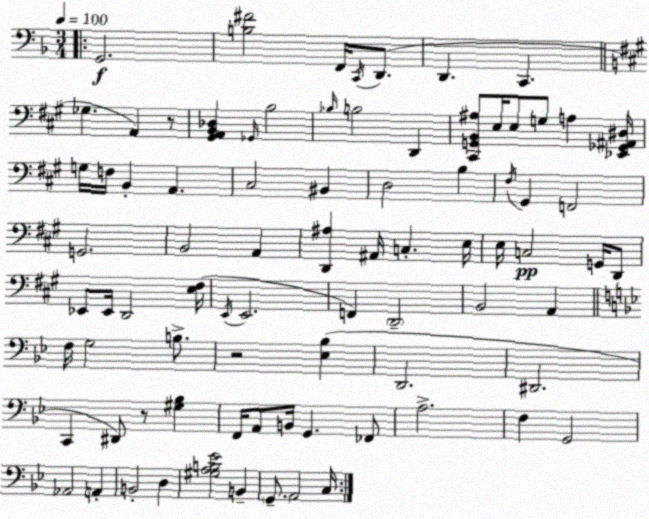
X:1
T:
M:3/4
L:1/8
Q:1/4=100
K:Dm clef=bass
|: !f!G,,6 | [=B,^F]4 =F,,/2 {/C,,/2} (D,,3/2 | D,,3 C,,3 ||
K:A clef=bass
_G,3 A,,2) z | [G,,A,,B,,_D,]2 {_G,,/2} B,4 | {_B,/2} =B,4 D,,2 | [C,,=G,,B,,^A,] E,/2 E, =G, =A,2 [_E,,_G,,^A,,^D,]/2 |
=G,/2 =F,/2 .B,,2 A,,3 | C,4 ^B,,2 | D,4 B,2 | {/F,/2} G,,2 =F,,4 |
=G,,6 | B,,4 A,,2 | [D,,^A,]2 ^A,,/2 .=C,3 E,/2 | E,/2 !pp!=C,4 =G,,/2 D,, |
_E,, _E,,/2 D,,4 ([=E,F,]/2 | {/E,,/2} E,,6 | =F,,2) !tenuto!D,,4 | B,,4 A,,2 ||
K:Gm clef=bass
F,/2 G,4 !accent!=B,3/2 | z4 ([E,B,]2 | D,,6 | ^D,,6 |
C,,2 ^D,,) z [^G,B,]2 | F,,/2 A,, =B,,/2 G,,3 _F,, | !accent!A,6 | F,2 G,,4 |
_A,,4 .=A,,2 | .=B,,4 D,2 | [^G,A,=B,E]4 !tenuto!=B,,2 | !tenuto!G,,3/2 A,,4 C,/2 :|